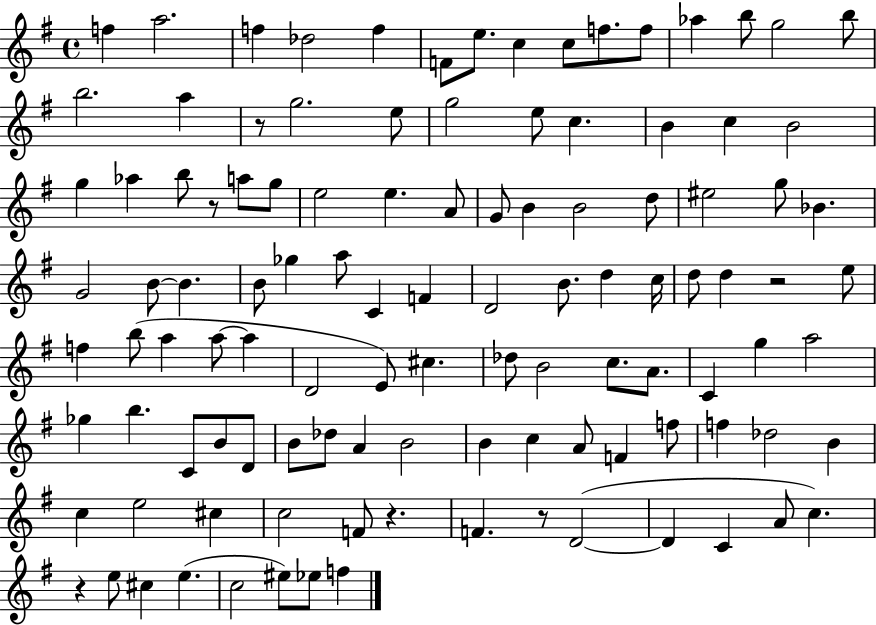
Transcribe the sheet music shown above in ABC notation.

X:1
T:
M:C
L:1/8
K:G
=f2 a6 | =f2 _d4 =f2 | =F e3/2 c2 c =f3/2 =f | _a2 b g4 b |
b6 a2 | z g6 e | g4 e c3 | B2 c2 B4 |
g2 _a2 b z =a g | e4 e3 A | G B2 B4 d | ^e4 g _B3 |
G4 B- B3 | B _g2 a C2 =F2 | D4 B3/2 d2 c/2 | d d2 z4 e |
=f2 (b a2 a- a2 | D4 E) ^c3 | _d B4 c3/2 A3/2 | C2 g2 a4 |
_g2 b3 C B D | B _d A2 B4 | B2 c2 A =F2 =f | =f2 _d4 B2 |
c2 e4 ^c2 | c4 =F z3 | =F3 z (D4- | D2 C2 A c3) |
z2 e ^c2 (e3 | c4 ^e) _e =f2 |]